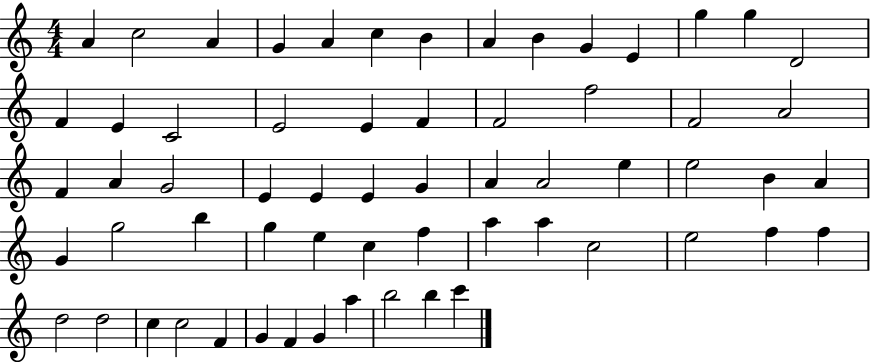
{
  \clef treble
  \numericTimeSignature
  \time 4/4
  \key c \major
  a'4 c''2 a'4 | g'4 a'4 c''4 b'4 | a'4 b'4 g'4 e'4 | g''4 g''4 d'2 | \break f'4 e'4 c'2 | e'2 e'4 f'4 | f'2 f''2 | f'2 a'2 | \break f'4 a'4 g'2 | e'4 e'4 e'4 g'4 | a'4 a'2 e''4 | e''2 b'4 a'4 | \break g'4 g''2 b''4 | g''4 e''4 c''4 f''4 | a''4 a''4 c''2 | e''2 f''4 f''4 | \break d''2 d''2 | c''4 c''2 f'4 | g'4 f'4 g'4 a''4 | b''2 b''4 c'''4 | \break \bar "|."
}